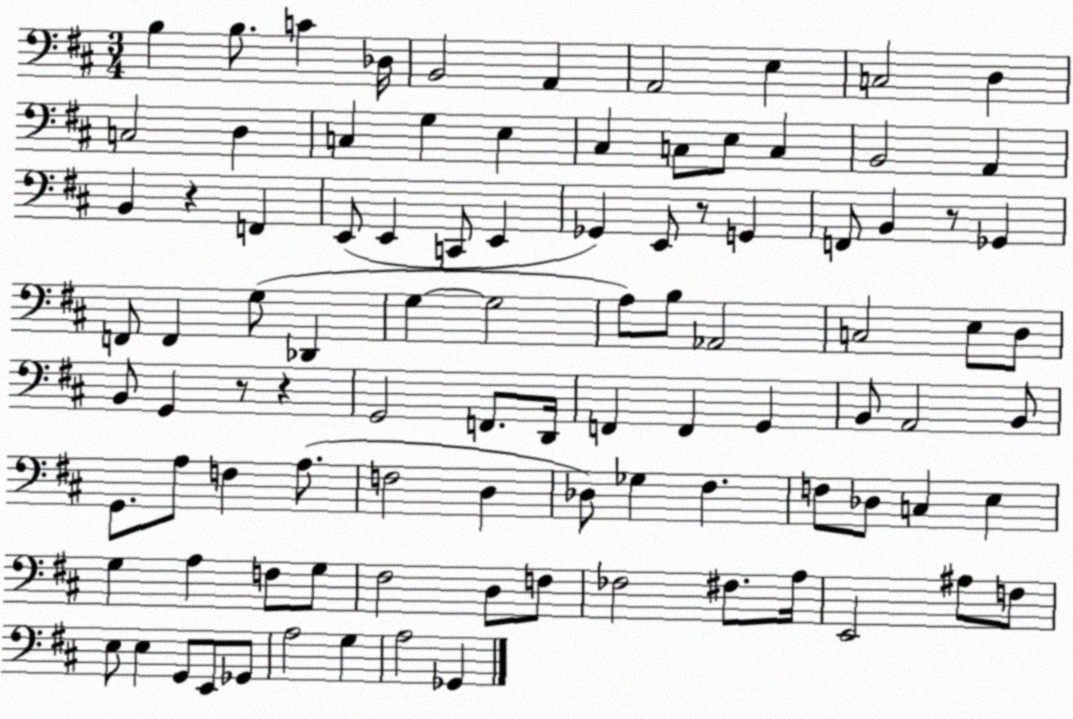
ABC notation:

X:1
T:
M:3/4
L:1/8
K:D clef=bass
B,2 B,3/2 =C2 _D,/2 | B,,4 A,,2 | A,,4 E,2 | =C,4 D,2 |
=C,4 D,2 | =C,2 G,2 E,2 | C,2 =C, E, =C,2 | B,,4 A,,2 |
B,,2 z2 =F,,2 | (E,, E,,2 =C,, E,,2 | _G,,2) E,, z =G,,2 | =F,, B,,2 z _G,,2 |
=F,, =F,,2 (G, _D,,2 | G,2- G,4 | A,) B, _A,,4 | =C,4 E, D, |
B,, G,,2 z z2 | G,,4 =F,,3/2 D,,/2 | =F,,2 =F,,2 G,,2 | B,, A,,4 B,, |
G,,3/2 A, =F,2 (A,3/2 | =F,4 D,2 | _D,) _G,2 F,3 | =F, _D, =C,2 E,2 |
G,2 A,2 =F, G, | F,4 D, =F, | _F,4 ^F,3/2 A,/2 | E,,4 ^A, =F, |
E, E,2 G,, E,, _G,, | A,4 G,2 | A,4 _G,,2 |]